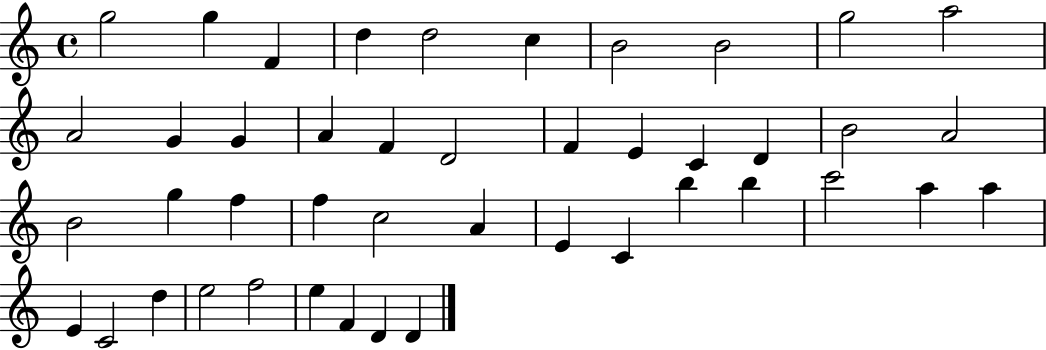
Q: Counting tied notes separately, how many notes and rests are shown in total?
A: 44